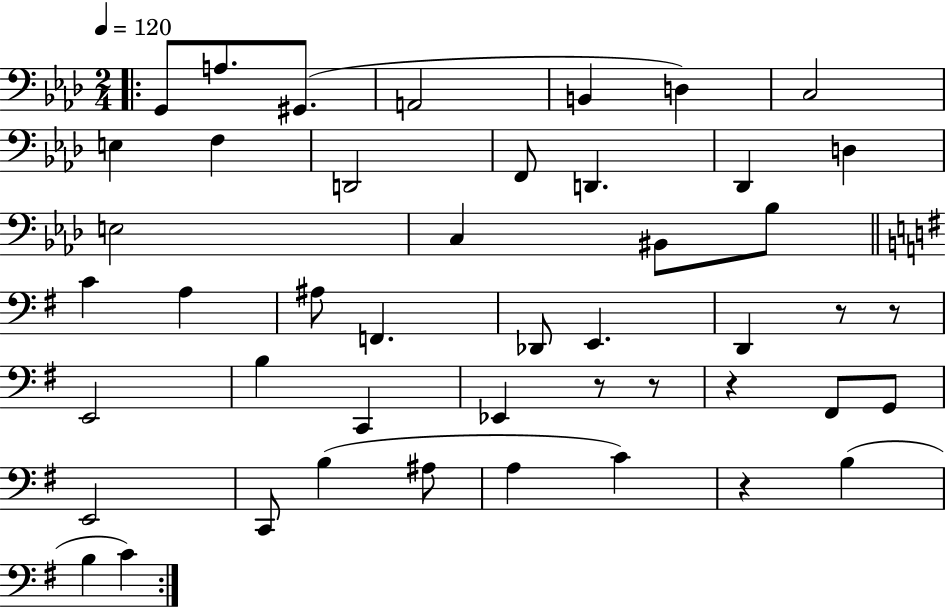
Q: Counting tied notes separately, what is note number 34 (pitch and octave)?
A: B3